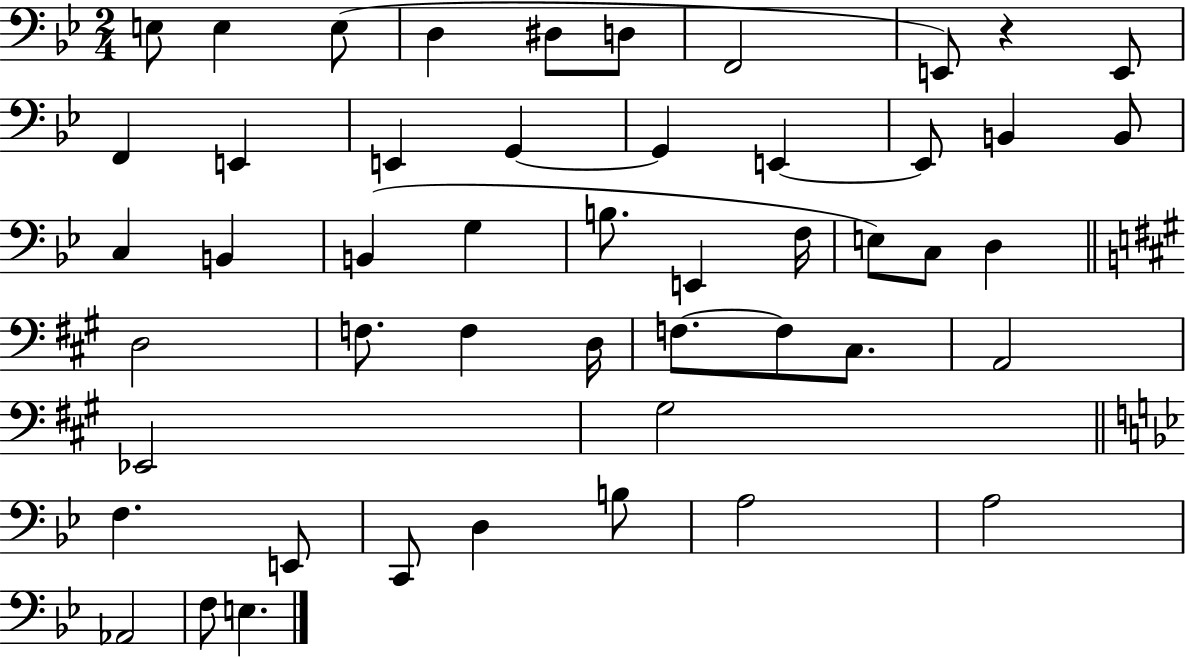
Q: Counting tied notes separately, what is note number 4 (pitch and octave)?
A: D3